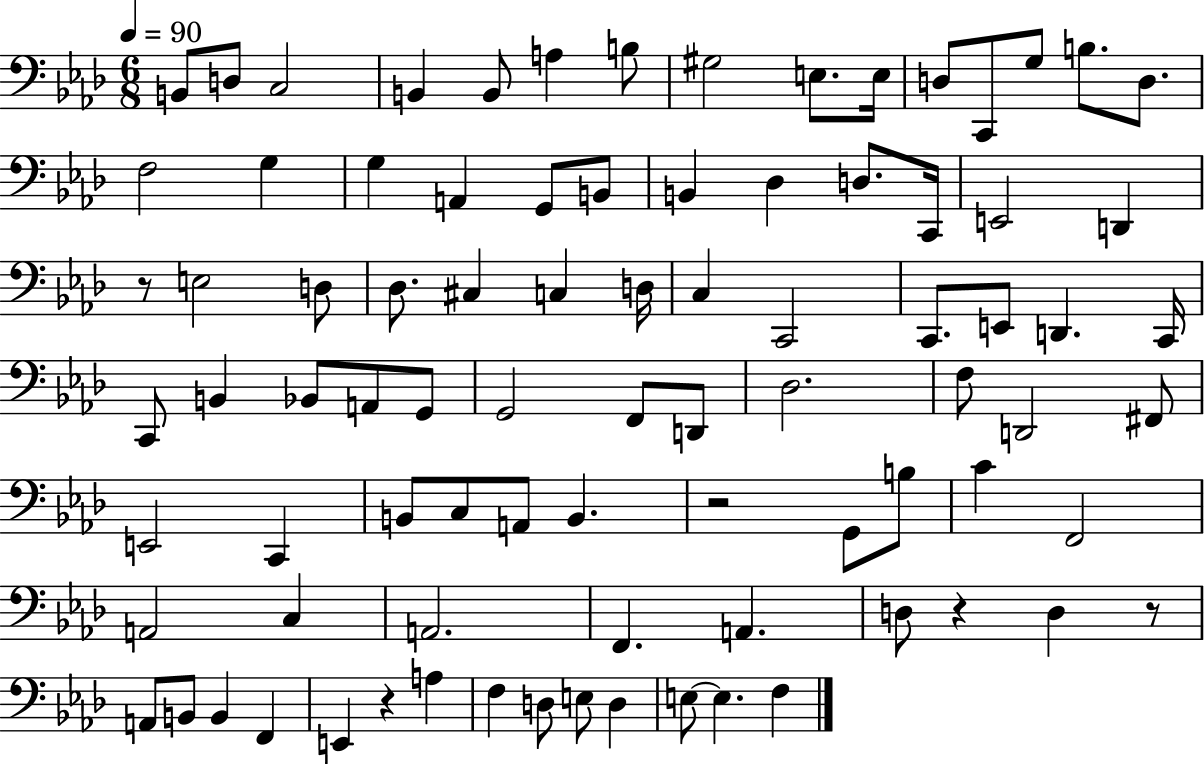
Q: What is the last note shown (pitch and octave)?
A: F3